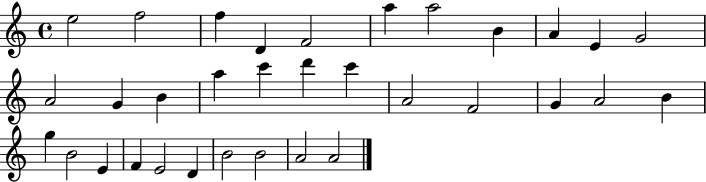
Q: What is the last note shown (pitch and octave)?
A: A4